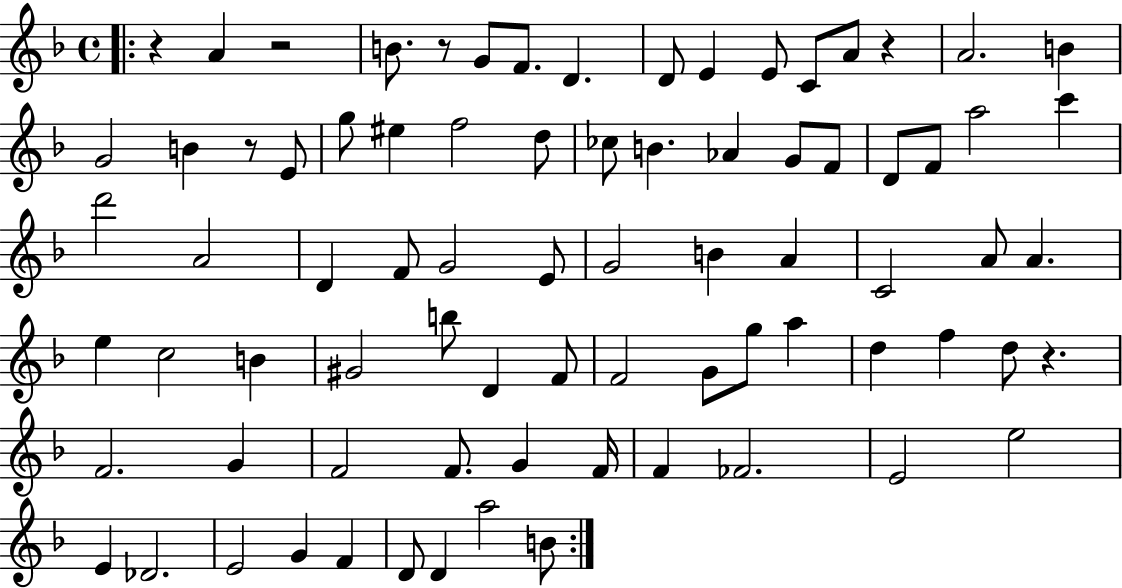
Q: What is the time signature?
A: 4/4